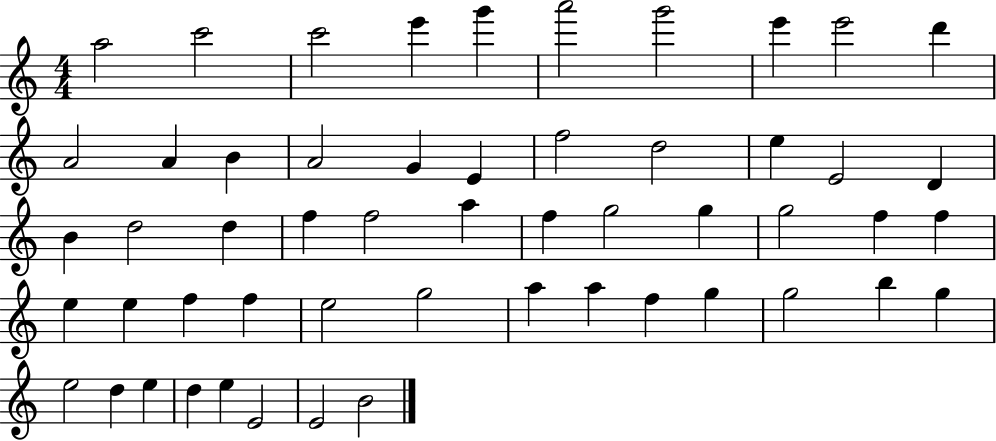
{
  \clef treble
  \numericTimeSignature
  \time 4/4
  \key c \major
  a''2 c'''2 | c'''2 e'''4 g'''4 | a'''2 g'''2 | e'''4 e'''2 d'''4 | \break a'2 a'4 b'4 | a'2 g'4 e'4 | f''2 d''2 | e''4 e'2 d'4 | \break b'4 d''2 d''4 | f''4 f''2 a''4 | f''4 g''2 g''4 | g''2 f''4 f''4 | \break e''4 e''4 f''4 f''4 | e''2 g''2 | a''4 a''4 f''4 g''4 | g''2 b''4 g''4 | \break e''2 d''4 e''4 | d''4 e''4 e'2 | e'2 b'2 | \bar "|."
}